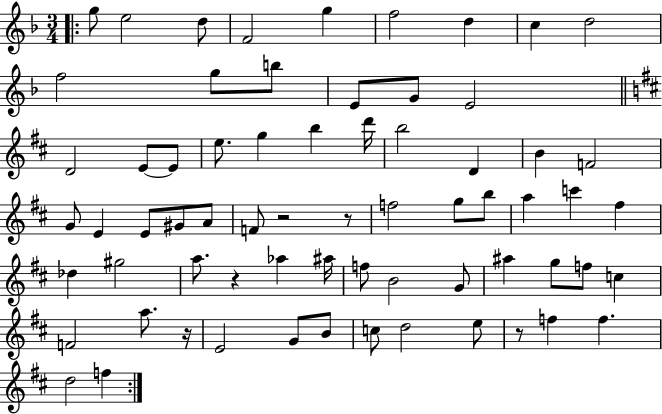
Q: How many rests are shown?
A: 5